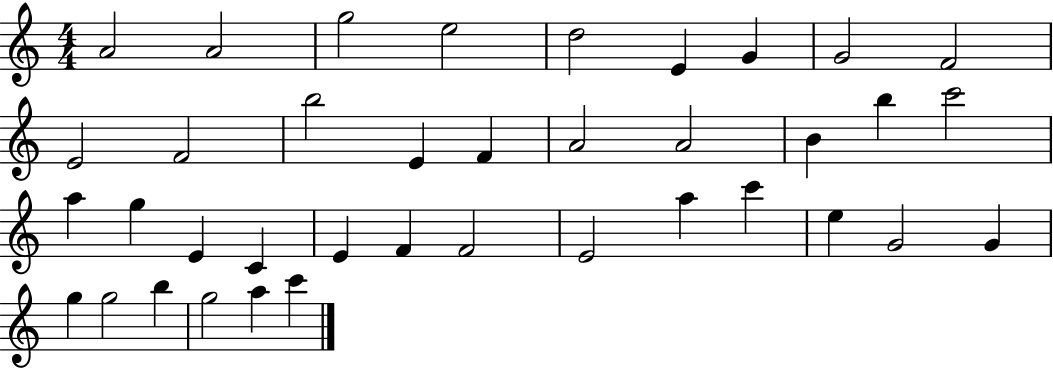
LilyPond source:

{
  \clef treble
  \numericTimeSignature
  \time 4/4
  \key c \major
  a'2 a'2 | g''2 e''2 | d''2 e'4 g'4 | g'2 f'2 | \break e'2 f'2 | b''2 e'4 f'4 | a'2 a'2 | b'4 b''4 c'''2 | \break a''4 g''4 e'4 c'4 | e'4 f'4 f'2 | e'2 a''4 c'''4 | e''4 g'2 g'4 | \break g''4 g''2 b''4 | g''2 a''4 c'''4 | \bar "|."
}